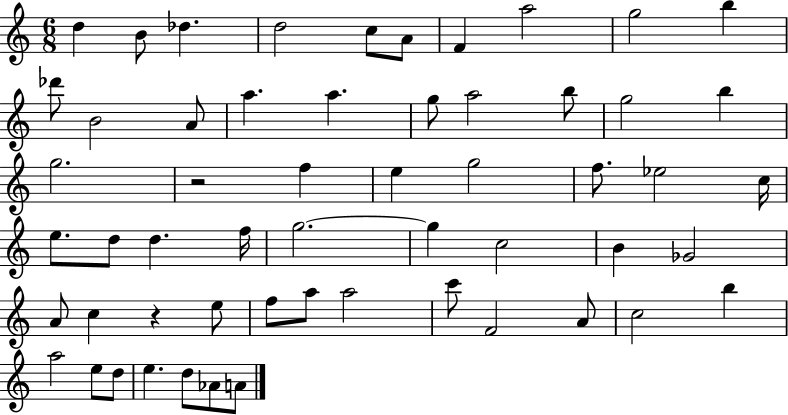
{
  \clef treble
  \numericTimeSignature
  \time 6/8
  \key c \major
  d''4 b'8 des''4. | d''2 c''8 a'8 | f'4 a''2 | g''2 b''4 | \break des'''8 b'2 a'8 | a''4. a''4. | g''8 a''2 b''8 | g''2 b''4 | \break g''2. | r2 f''4 | e''4 g''2 | f''8. ees''2 c''16 | \break e''8. d''8 d''4. f''16 | g''2.~ | g''4 c''2 | b'4 ges'2 | \break a'8 c''4 r4 e''8 | f''8 a''8 a''2 | c'''8 f'2 a'8 | c''2 b''4 | \break a''2 e''8 d''8 | e''4. d''8 aes'8 a'8 | \bar "|."
}